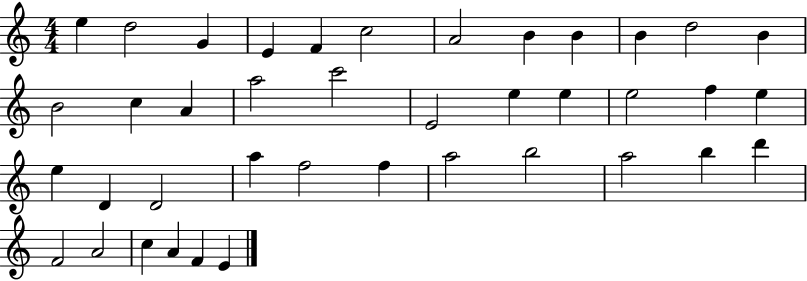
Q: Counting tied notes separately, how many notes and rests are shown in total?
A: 40